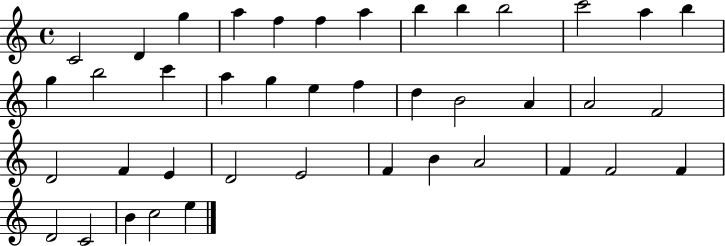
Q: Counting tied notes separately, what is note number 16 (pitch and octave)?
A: C6